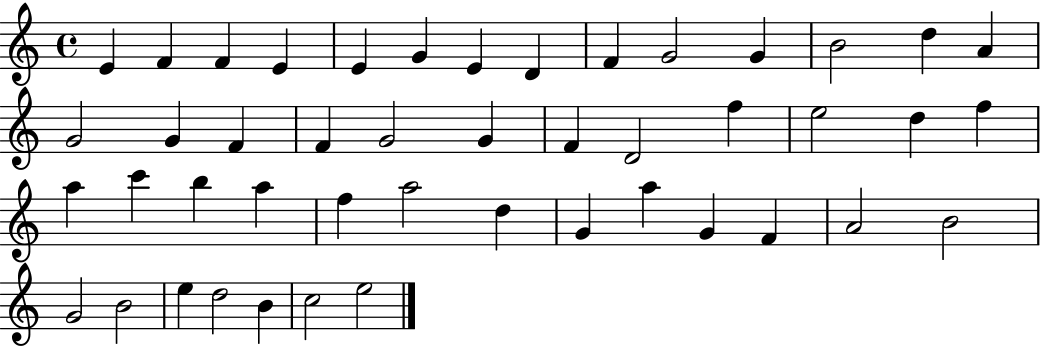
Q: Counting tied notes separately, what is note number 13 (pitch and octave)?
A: D5